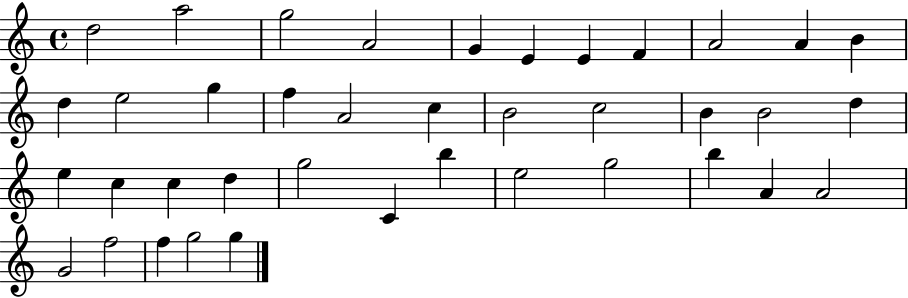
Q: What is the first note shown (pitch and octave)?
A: D5